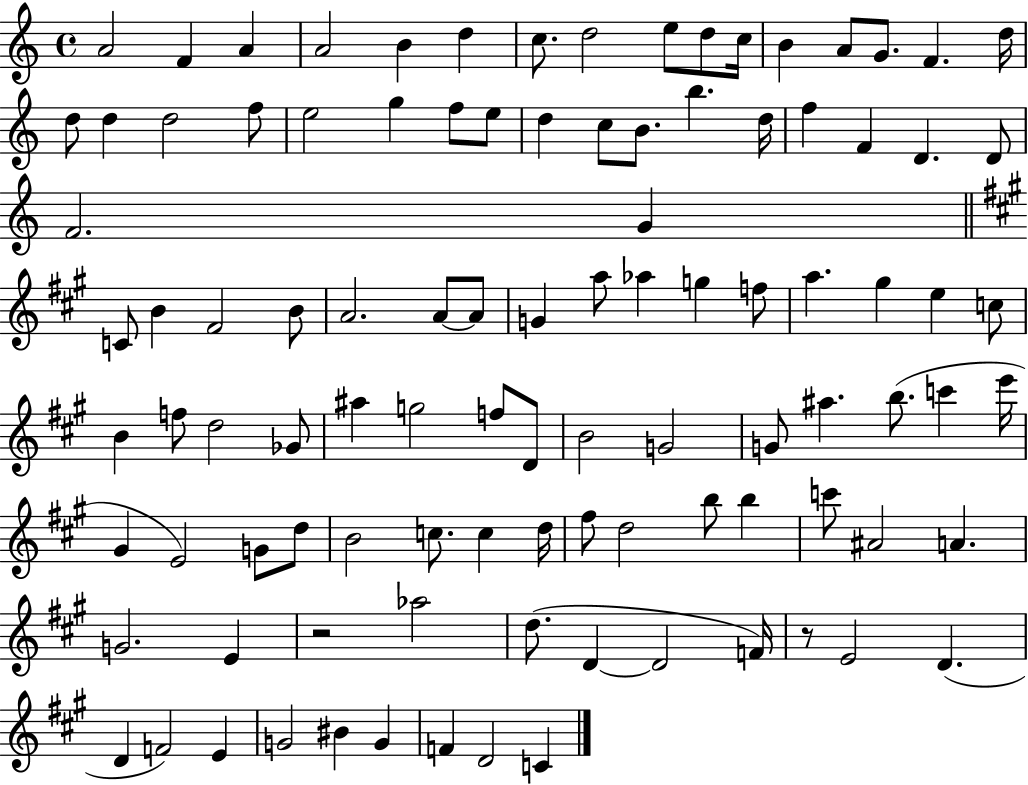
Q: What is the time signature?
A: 4/4